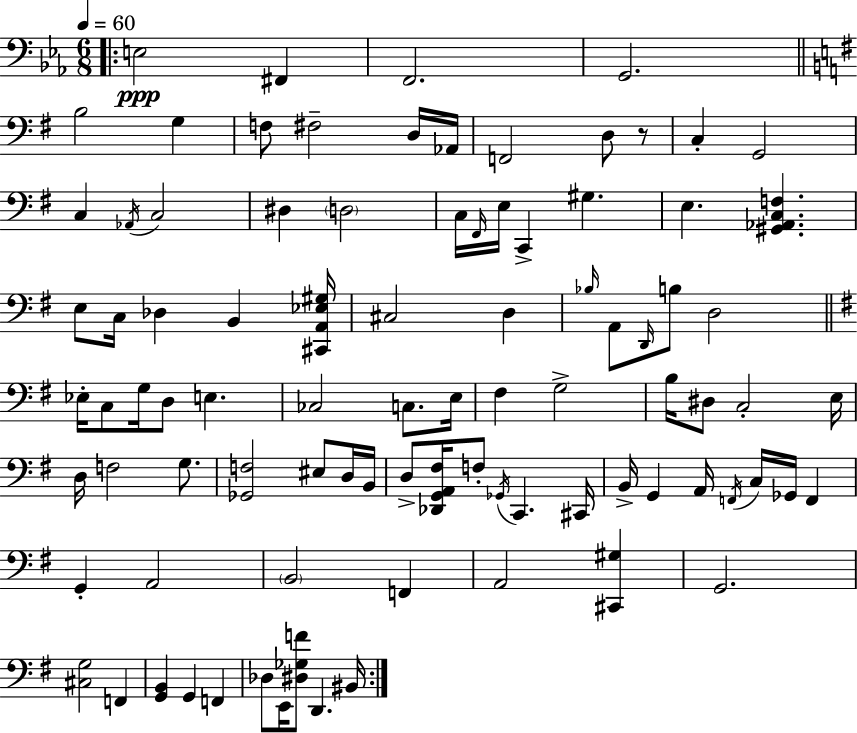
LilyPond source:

{
  \clef bass
  \numericTimeSignature
  \time 6/8
  \key c \minor
  \tempo 4 = 60
  \repeat volta 2 { \bar ".|:" e2\ppp fis,4 | f,2. | g,2. | \bar "||" \break \key g \major b2 g4 | f8 fis2-- d16 aes,16 | f,2 d8 r8 | c4-. g,2 | \break c4 \acciaccatura { aes,16 } c2 | dis4 \parenthesize d2 | c16 \grace { fis,16 } e16 c,4-> gis4. | e4. <gis, aes, c f>4. | \break e8 c16 des4 b,4 <cis, a, ees gis>16 | cis2 d4 | \grace { bes16 } a,8 \grace { d,16 } b8 d2 | \bar "||" \break \key g \major ees16-. c8 g16 d8 e4. | ces2 c8. e16 | fis4 g2-> | b16 dis8 c2-. e16 | \break d16 f2 g8. | <ges, f>2 eis8 d16 b,16 | d8-> <des, g, a, fis>16 f8-. \acciaccatura { ges,16 } c,4. cis,16 | b,16-> g,4 a,16 \acciaccatura { f,16 } c16 ges,16 f,4 | \break g,4-. a,2 | \parenthesize b,2 f,4 | a,2 <cis, gis>4 | g,2. | \break <cis g>2 f,4 | <g, b,>4 g,4 f,4 | des8 e,16 <dis ges f'>8 d,4. bis,16 | }
}